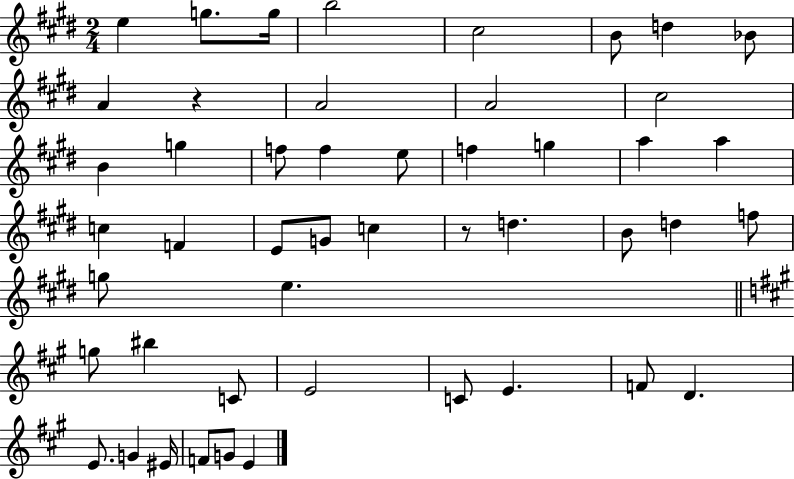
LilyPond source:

{
  \clef treble
  \numericTimeSignature
  \time 2/4
  \key e \major
  e''4 g''8. g''16 | b''2 | cis''2 | b'8 d''4 bes'8 | \break a'4 r4 | a'2 | a'2 | cis''2 | \break b'4 g''4 | f''8 f''4 e''8 | f''4 g''4 | a''4 a''4 | \break c''4 f'4 | e'8 g'8 c''4 | r8 d''4. | b'8 d''4 f''8 | \break g''8 e''4. | \bar "||" \break \key a \major g''8 bis''4 c'8 | e'2 | c'8 e'4. | f'8 d'4. | \break e'8. g'4 eis'16 | f'8 g'8 e'4 | \bar "|."
}